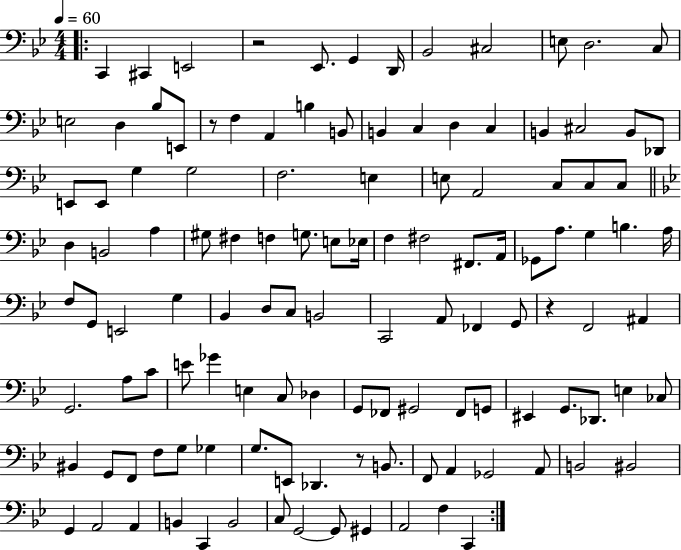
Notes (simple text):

C2/q C#2/q E2/h R/h Eb2/e. G2/q D2/s Bb2/h C#3/h E3/e D3/h. C3/e E3/h D3/q Bb3/e E2/e R/e F3/q A2/q B3/q B2/e B2/q C3/q D3/q C3/q B2/q C#3/h B2/e Db2/e E2/e E2/e G3/q G3/h F3/h. E3/q E3/e A2/h C3/e C3/e C3/e D3/q B2/h A3/q G#3/e F#3/q F3/q G3/e. E3/e Eb3/s F3/q F#3/h F#2/e. A2/s Gb2/e A3/e. G3/q B3/q. A3/s F3/e G2/e E2/h G3/q Bb2/q D3/e C3/e B2/h C2/h A2/e Fb2/q G2/e R/q F2/h A#2/q G2/h. A3/e C4/e E4/e Gb4/q E3/q C3/e Db3/q G2/e Fb2/e G#2/h Fb2/e G2/e E#2/q G2/e. Db2/e. E3/q Cb3/e B#2/q G2/e F2/e F3/e G3/e Gb3/q G3/e. E2/e Db2/q. R/e B2/e. F2/e A2/q Gb2/h A2/e B2/h B#2/h G2/q A2/h A2/q B2/q C2/q B2/h C3/e G2/h G2/e G#2/q A2/h F3/q C2/q